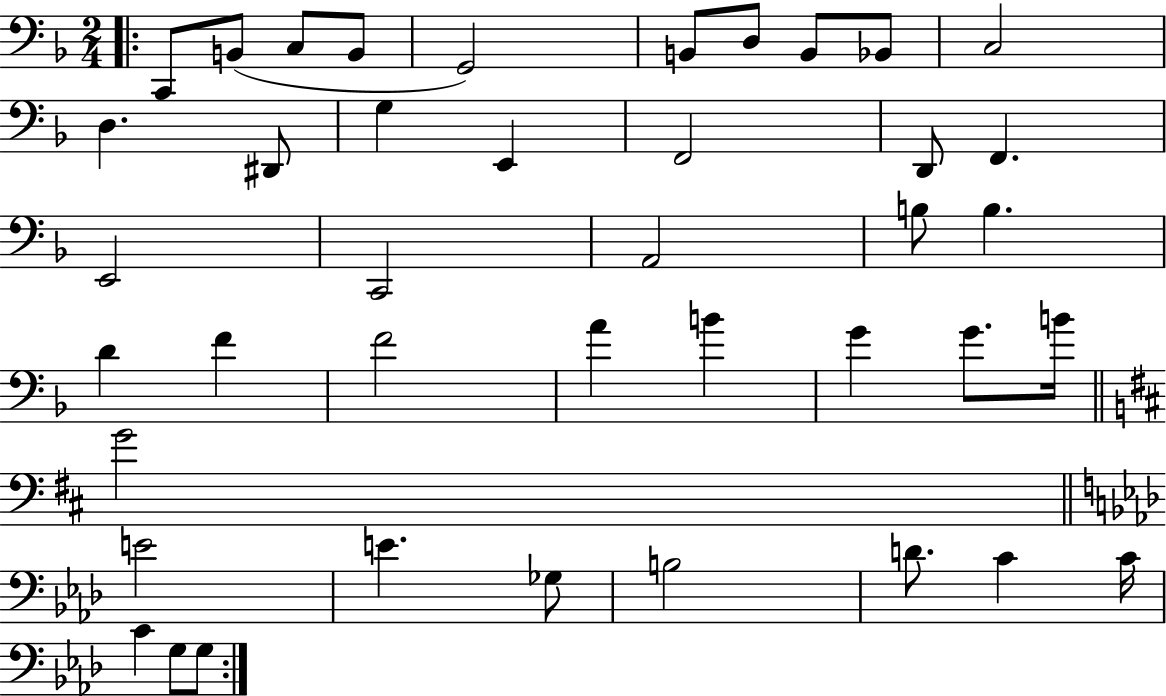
C2/e B2/e C3/e B2/e G2/h B2/e D3/e B2/e Bb2/e C3/h D3/q. D#2/e G3/q E2/q F2/h D2/e F2/q. E2/h C2/h A2/h B3/e B3/q. D4/q F4/q F4/h A4/q B4/q G4/q G4/e. B4/s G4/h E4/h E4/q. Gb3/e B3/h D4/e. C4/q C4/s C4/q G3/e G3/e